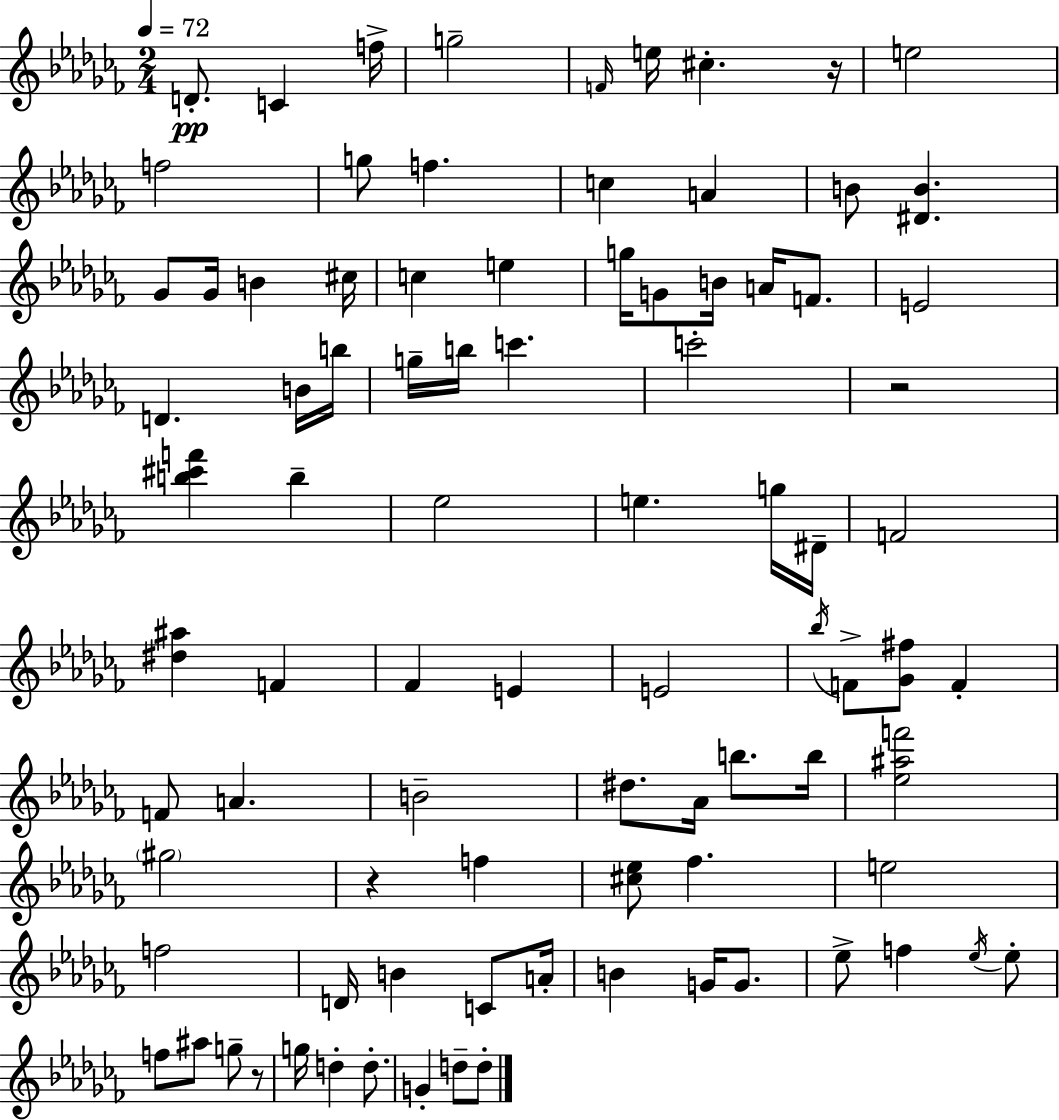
X:1
T:
M:2/4
L:1/8
Q:1/4=72
K:Abm
!pp!.=D3/2 =C2 !accent!=f/2 | !tenuto!=g4 | {=F/2} =e/2 .^c3 z/2 | =e4 |
=f4 | =g =f3 | =c2 =A2 | =B [^D=B]3 |
G G/2 =B2 ^c/2 | =c2 =e2 | =g/2 =G =B/2 =A/2 =F3/2 | =E4 |
=D3 =B/2 =b/2 | !tenuto!=g/2 =b/2 =c'3 | .=c'4 | z4 |
[=b^c'=f']2 !tenuto!=b2 | e4 | =e3 =g/2 !tenuto!^D/2 | =F4 |
[^d^a]2 =F2 | F2 =E2 | =E4 | {/b/2} !accent!=F [G^f] .=F2 |
=F =A3 | !tenuto!=B4 | ^d3/2 A/2 =b3/2 =b/2 | [e^a=f']4 |
^g4 | z2 =f2 | [^ce] f3 | =e4 |
=f4 | =D/2 =B2 =C .=A/2 | =B2 =G/2 =G3/2 | !accent!e =f2 {/e/2} .e |
=f ^a !tenuto!=g z | =g/2 .=d2 .=d3/2 | .=G2 !tenuto!=d .=d |]